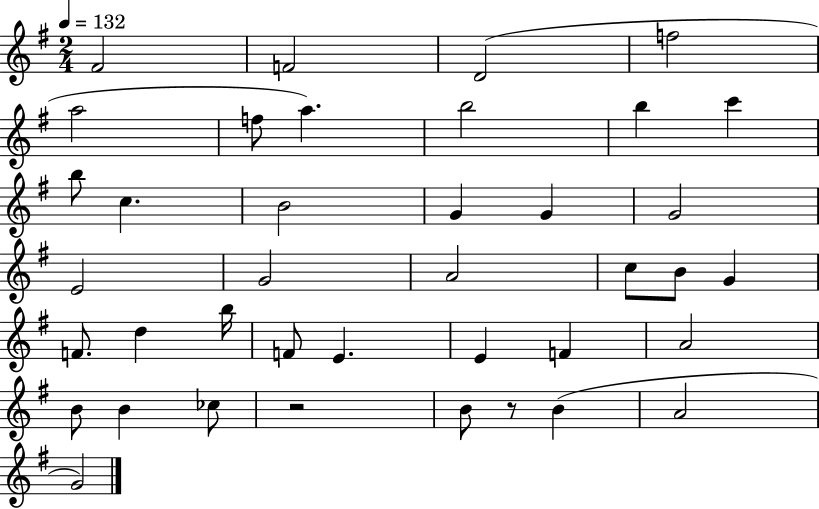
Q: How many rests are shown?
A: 2